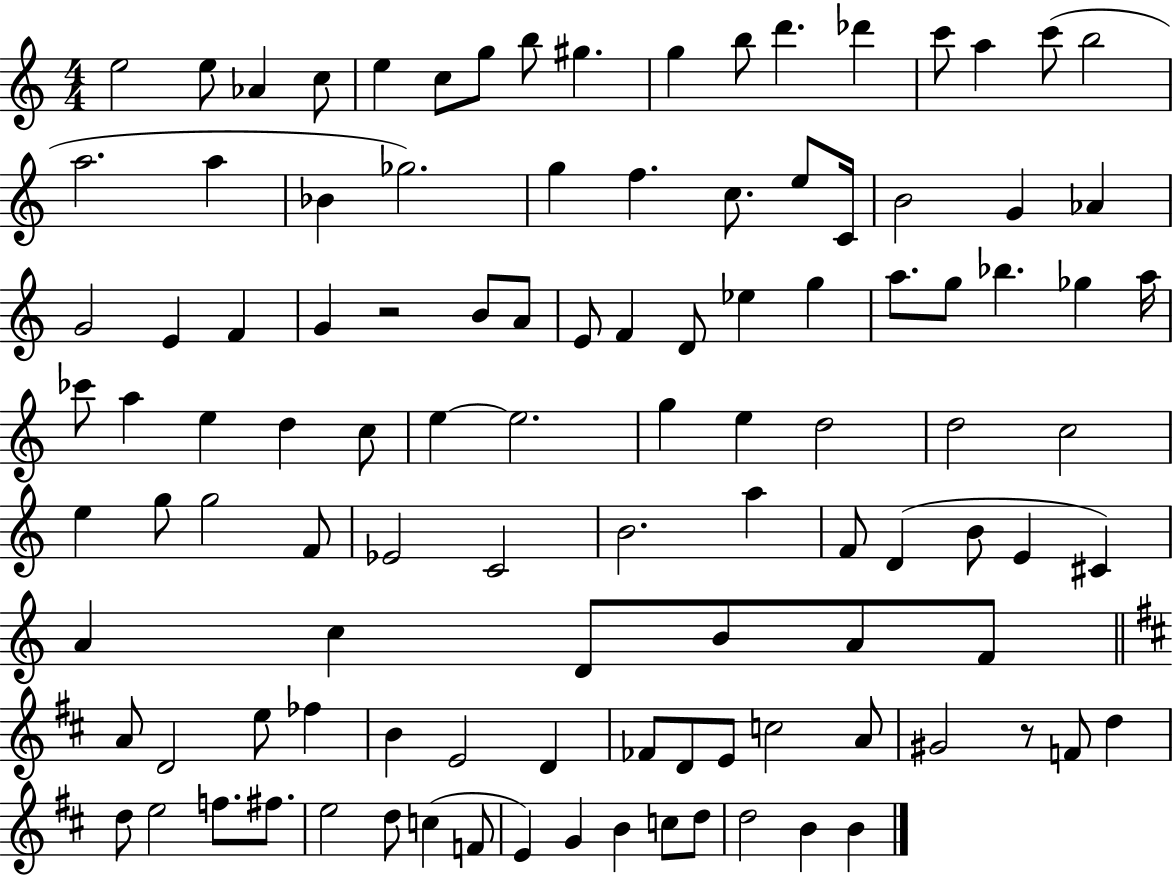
{
  \clef treble
  \numericTimeSignature
  \time 4/4
  \key c \major
  e''2 e''8 aes'4 c''8 | e''4 c''8 g''8 b''8 gis''4. | g''4 b''8 d'''4. des'''4 | c'''8 a''4 c'''8( b''2 | \break a''2. a''4 | bes'4 ges''2.) | g''4 f''4. c''8. e''8 c'16 | b'2 g'4 aes'4 | \break g'2 e'4 f'4 | g'4 r2 b'8 a'8 | e'8 f'4 d'8 ees''4 g''4 | a''8. g''8 bes''4. ges''4 a''16 | \break ces'''8 a''4 e''4 d''4 c''8 | e''4~ e''2. | g''4 e''4 d''2 | d''2 c''2 | \break e''4 g''8 g''2 f'8 | ees'2 c'2 | b'2. a''4 | f'8 d'4( b'8 e'4 cis'4) | \break a'4 c''4 d'8 b'8 a'8 f'8 | \bar "||" \break \key b \minor a'8 d'2 e''8 fes''4 | b'4 e'2 d'4 | fes'8 d'8 e'8 c''2 a'8 | gis'2 r8 f'8 d''4 | \break d''8 e''2 f''8. fis''8. | e''2 d''8 c''4( f'8 | e'4) g'4 b'4 c''8 d''8 | d''2 b'4 b'4 | \break \bar "|."
}